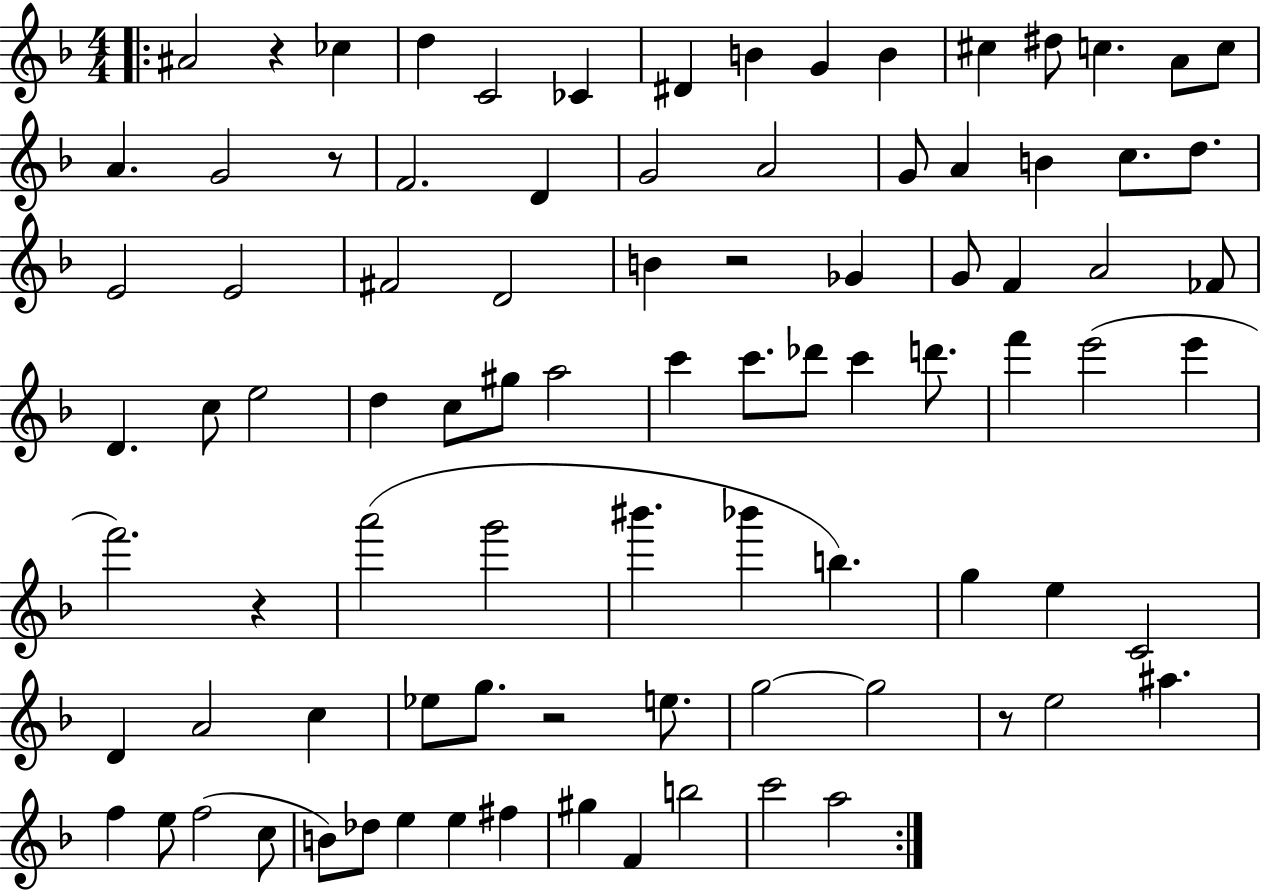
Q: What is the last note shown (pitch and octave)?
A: A5